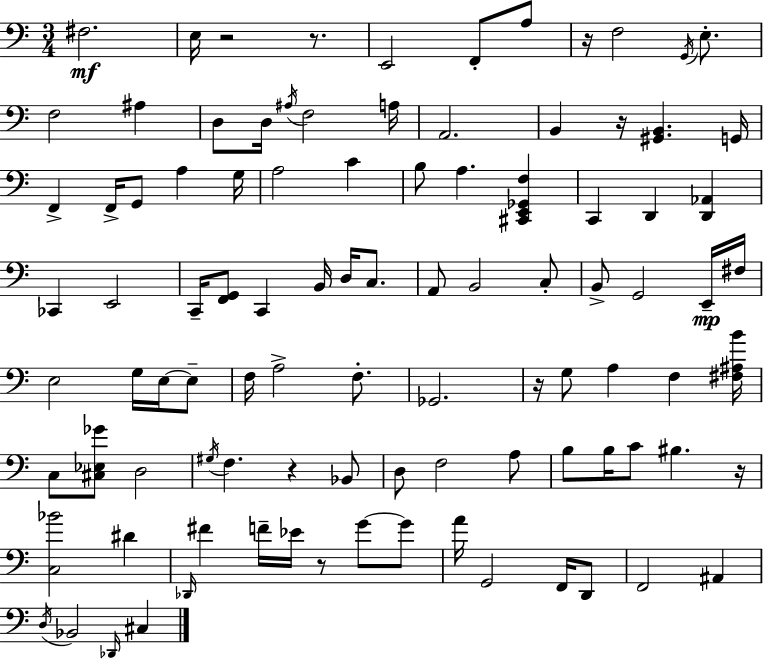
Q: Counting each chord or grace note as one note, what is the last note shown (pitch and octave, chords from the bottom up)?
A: C#3